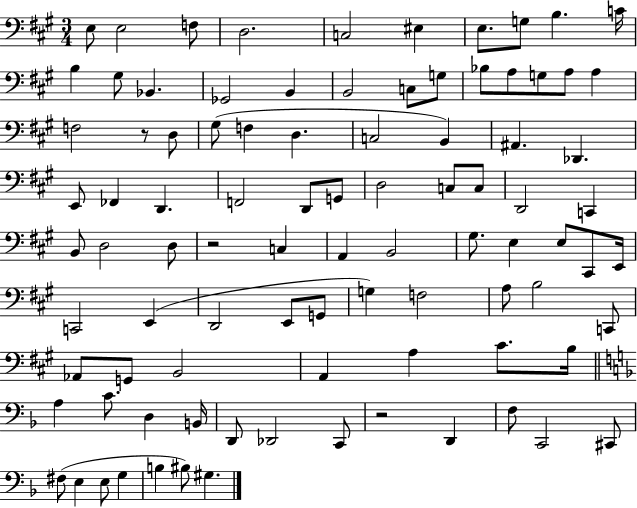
{
  \clef bass
  \numericTimeSignature
  \time 3/4
  \key a \major
  e8 e2 f8 | d2. | c2 eis4 | e8. g8 b4. c'16 | \break b4 gis8 bes,4. | ges,2 b,4 | b,2 c8 g8 | bes8 a8 g8 a8 a4 | \break f2 r8 d8 | gis8( f4 d4. | c2 b,4) | ais,4. des,4. | \break e,8 fes,4 d,4. | f,2 d,8 g,8 | d2 c8 c8 | d,2 c,4 | \break b,8 d2 d8 | r2 c4 | a,4 b,2 | gis8. e4 e8 cis,8 e,16 | \break c,2 e,4( | d,2 e,8 g,8 | g4) f2 | a8 b2 c,8 | \break aes,8 g,8 b,2 | a,4 a4 cis'8. b16 | \bar "||" \break \key f \major a4 c'8. d4 b,16 | d,8 des,2 c,8 | r2 d,4 | f8 c,2 cis,8 | \break fis8( e4 e8 g4 | b4 bis8) gis4. | \bar "|."
}